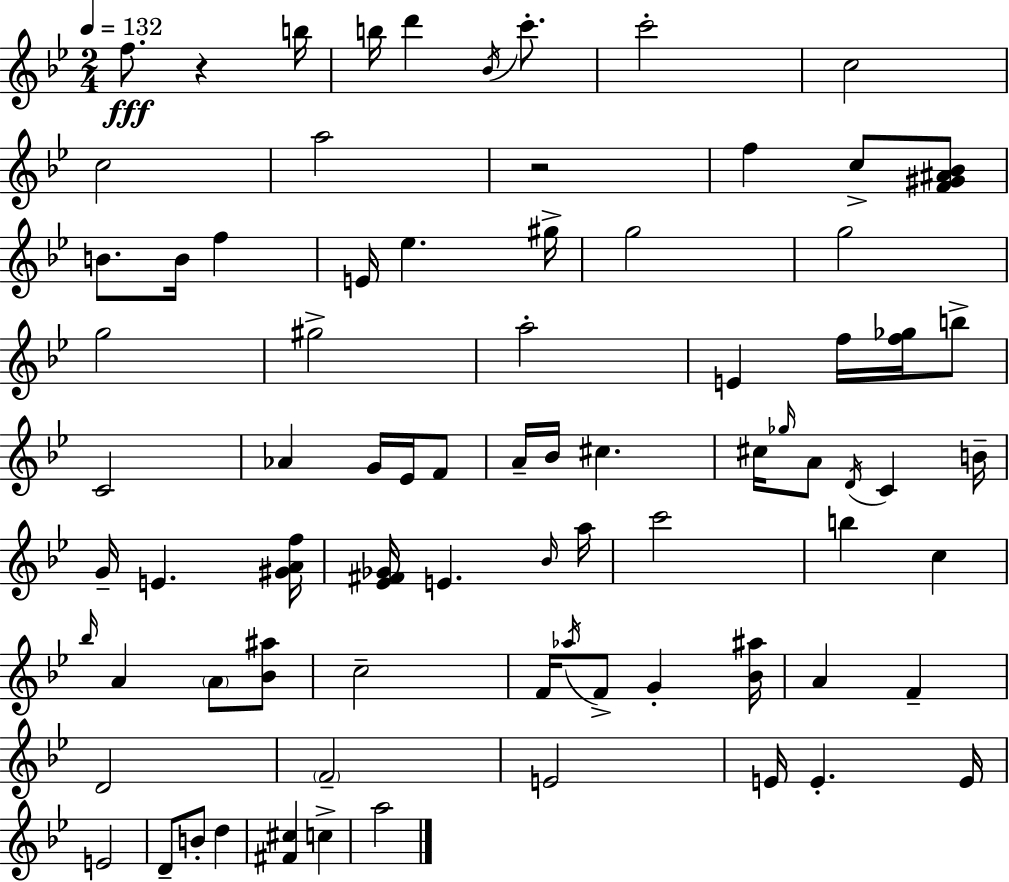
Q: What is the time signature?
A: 2/4